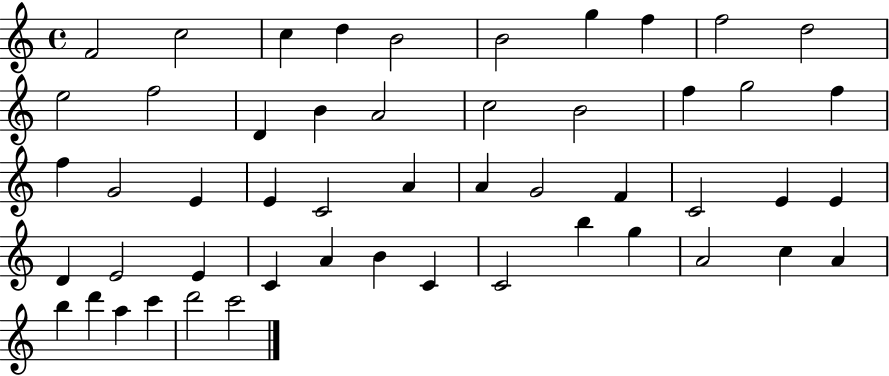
{
  \clef treble
  \time 4/4
  \defaultTimeSignature
  \key c \major
  f'2 c''2 | c''4 d''4 b'2 | b'2 g''4 f''4 | f''2 d''2 | \break e''2 f''2 | d'4 b'4 a'2 | c''2 b'2 | f''4 g''2 f''4 | \break f''4 g'2 e'4 | e'4 c'2 a'4 | a'4 g'2 f'4 | c'2 e'4 e'4 | \break d'4 e'2 e'4 | c'4 a'4 b'4 c'4 | c'2 b''4 g''4 | a'2 c''4 a'4 | \break b''4 d'''4 a''4 c'''4 | d'''2 c'''2 | \bar "|."
}